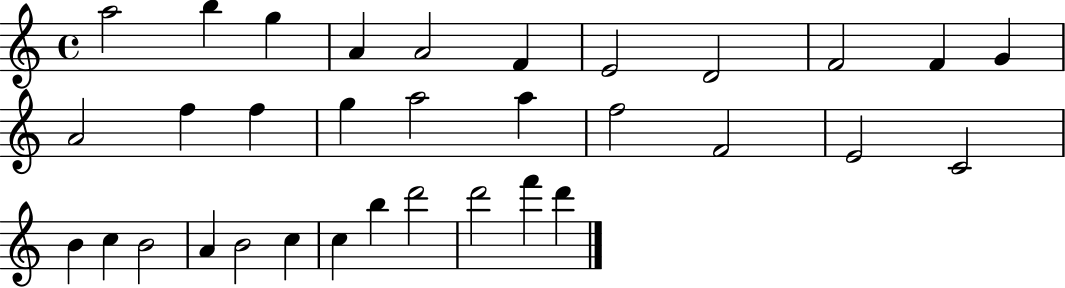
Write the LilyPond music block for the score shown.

{
  \clef treble
  \time 4/4
  \defaultTimeSignature
  \key c \major
  a''2 b''4 g''4 | a'4 a'2 f'4 | e'2 d'2 | f'2 f'4 g'4 | \break a'2 f''4 f''4 | g''4 a''2 a''4 | f''2 f'2 | e'2 c'2 | \break b'4 c''4 b'2 | a'4 b'2 c''4 | c''4 b''4 d'''2 | d'''2 f'''4 d'''4 | \break \bar "|."
}